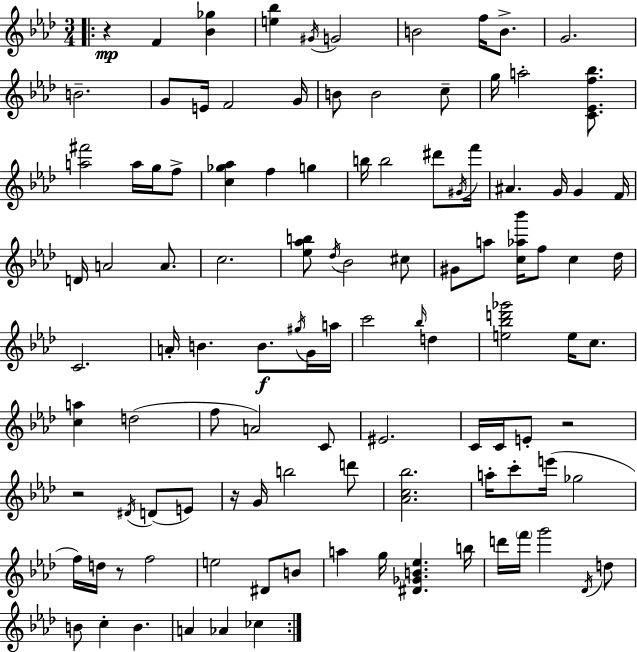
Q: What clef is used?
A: treble